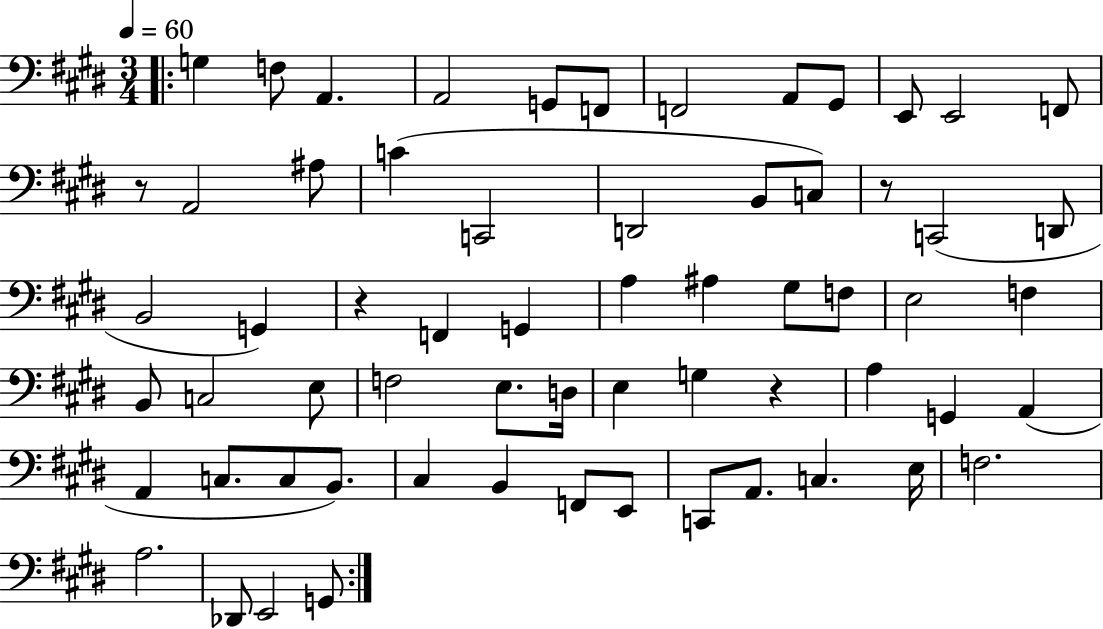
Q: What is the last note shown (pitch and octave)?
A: G2